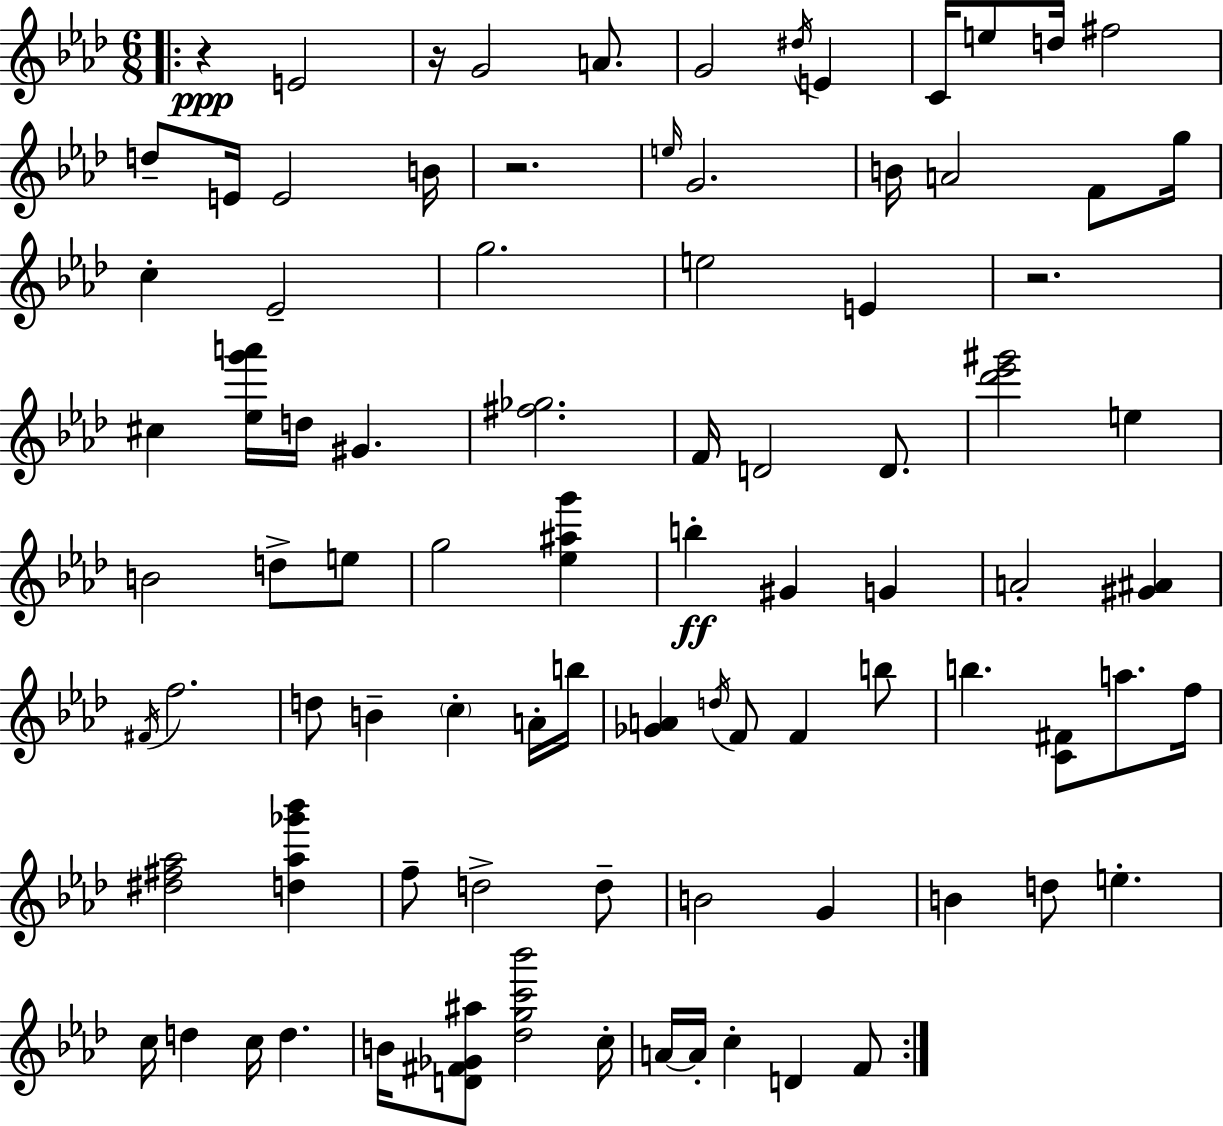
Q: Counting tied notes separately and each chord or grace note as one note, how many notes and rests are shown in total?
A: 88